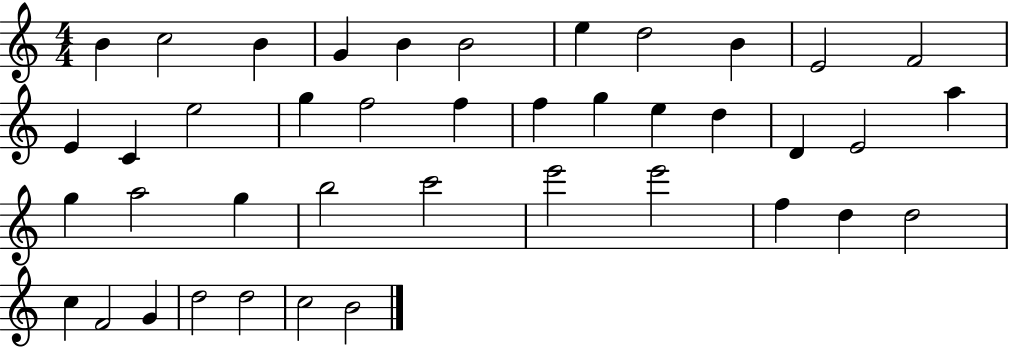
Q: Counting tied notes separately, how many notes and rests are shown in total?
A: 41